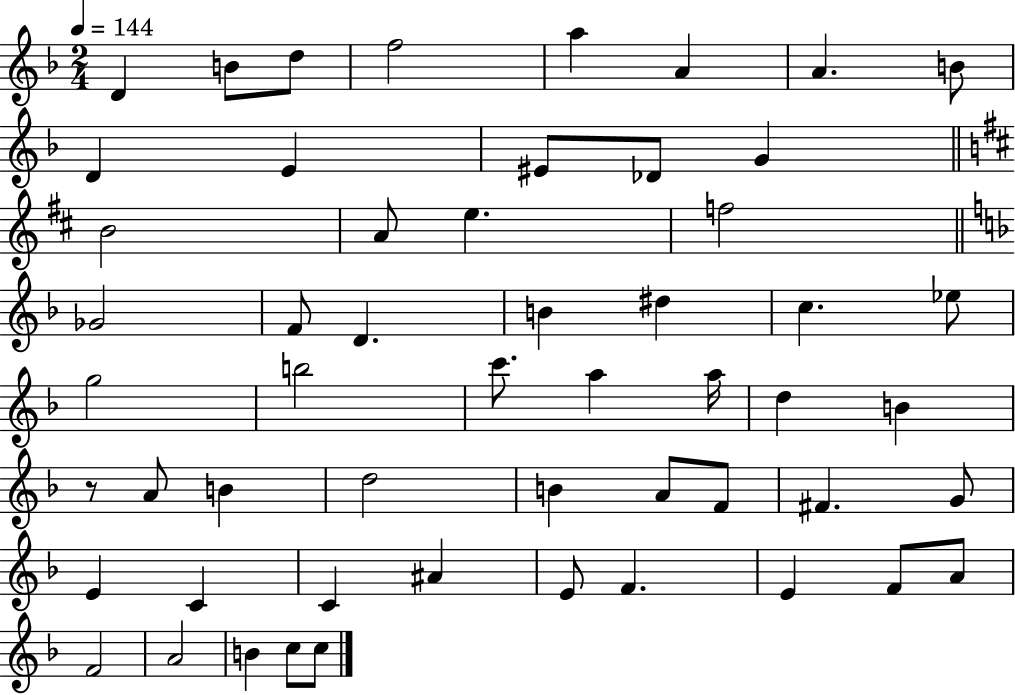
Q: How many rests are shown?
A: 1